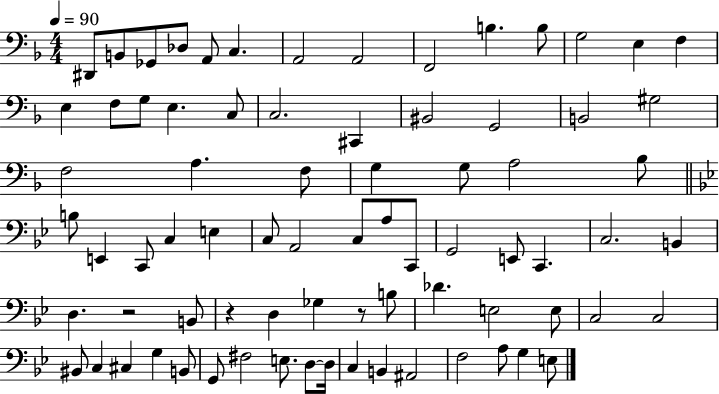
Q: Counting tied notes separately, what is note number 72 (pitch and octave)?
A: A3